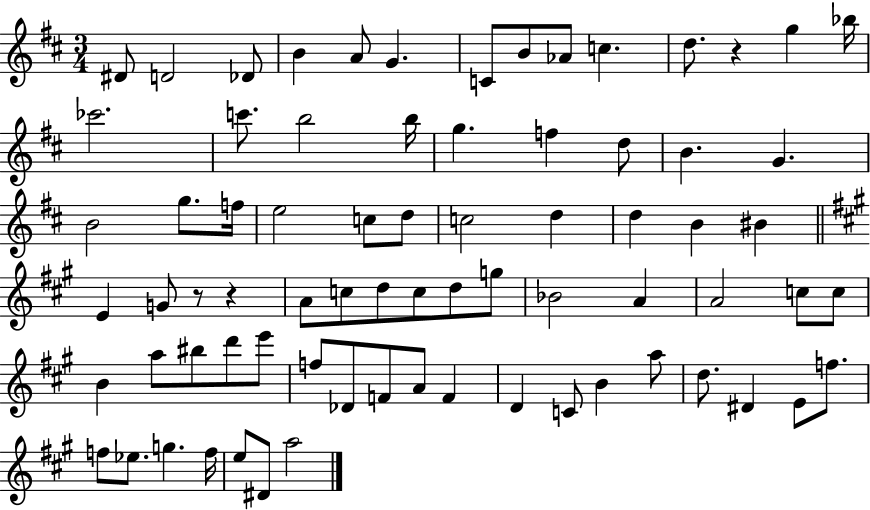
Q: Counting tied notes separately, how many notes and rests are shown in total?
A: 74